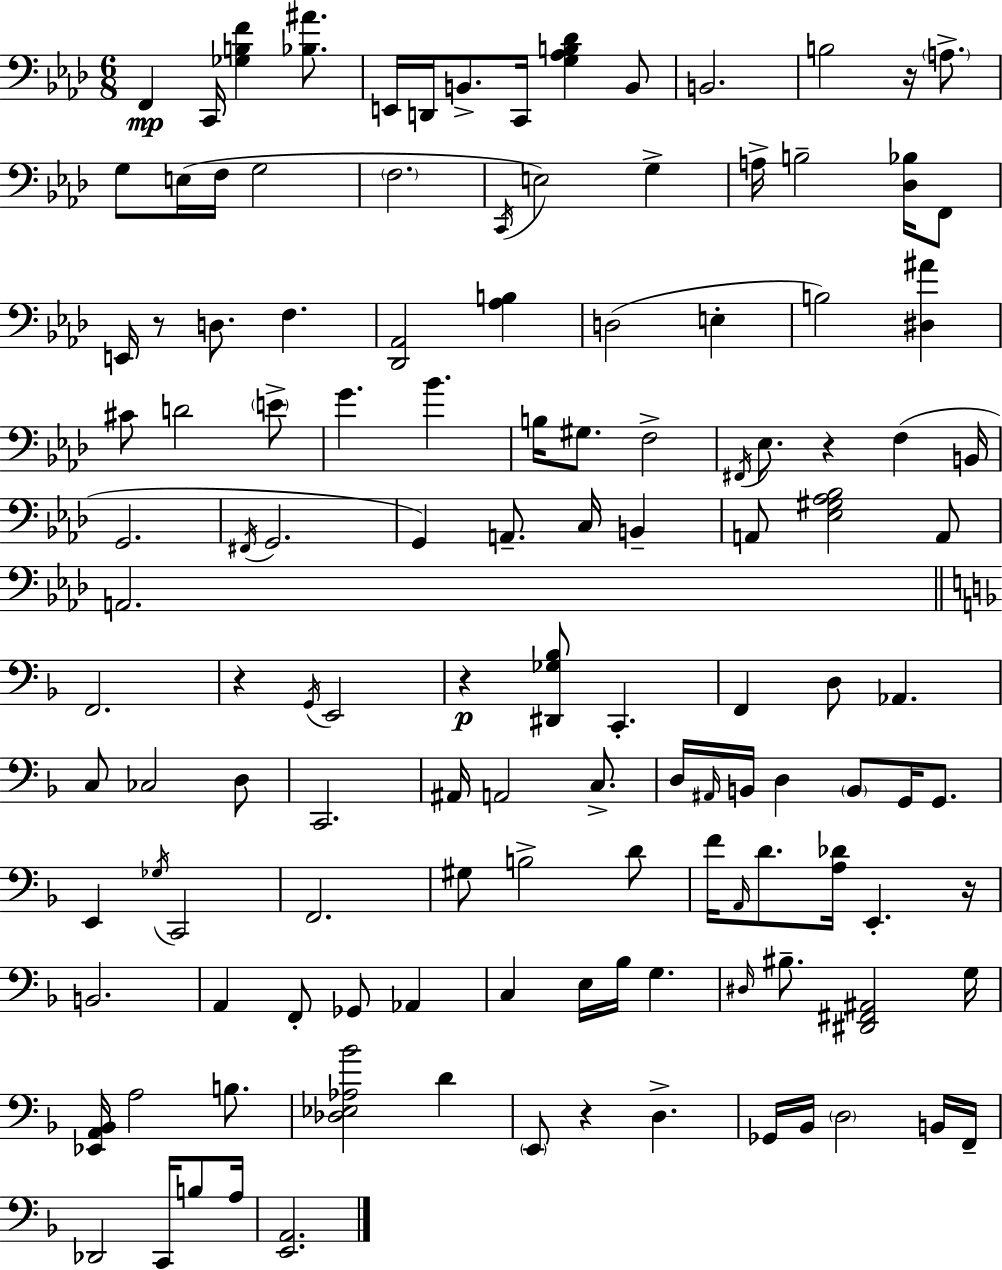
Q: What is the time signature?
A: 6/8